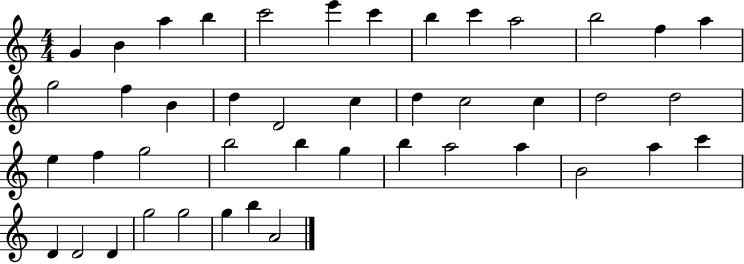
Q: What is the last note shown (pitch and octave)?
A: A4